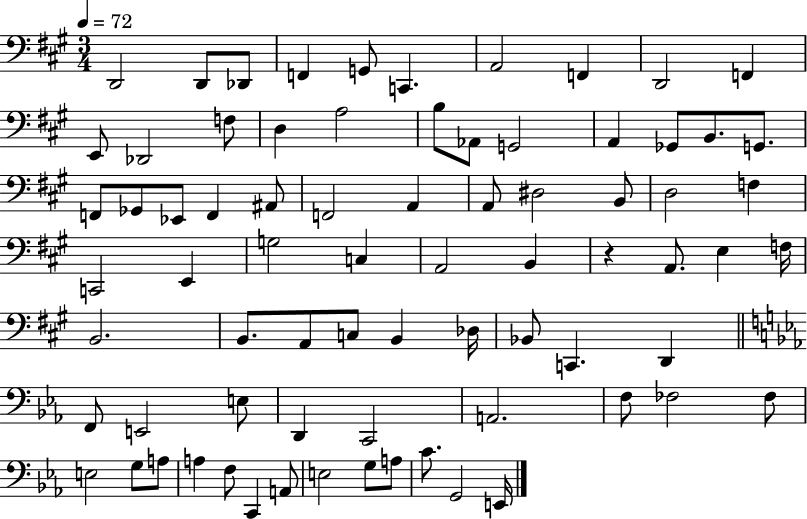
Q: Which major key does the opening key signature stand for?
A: A major